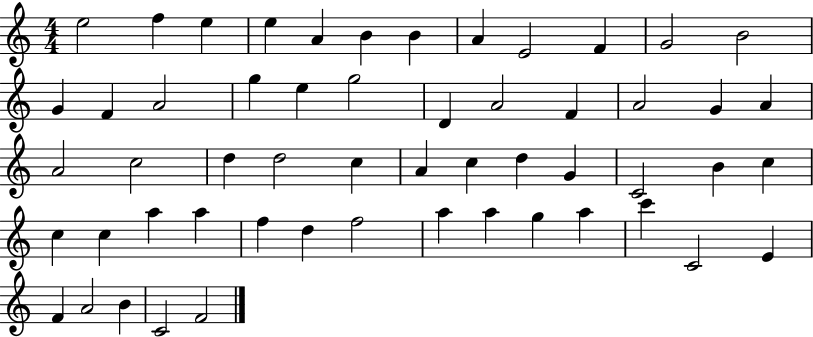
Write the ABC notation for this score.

X:1
T:
M:4/4
L:1/8
K:C
e4 f2 e2 | e2 A2 B2 B2 | A2 E4 F2 | G4 B4 |
G2 F2 A4 | g2 e2 g4 | D2 A4 F2 | A4 G2 A2 |
A4 c4 | d2 d4 c2 | A2 c2 d2 G2 | C4 B2 c2 |
c2 c2 a2 a2 | f2 d2 f4 | a2 a2 g2 a2 | c'2 C4 E2 |
F2 A4 B2 | C4 F4 |]